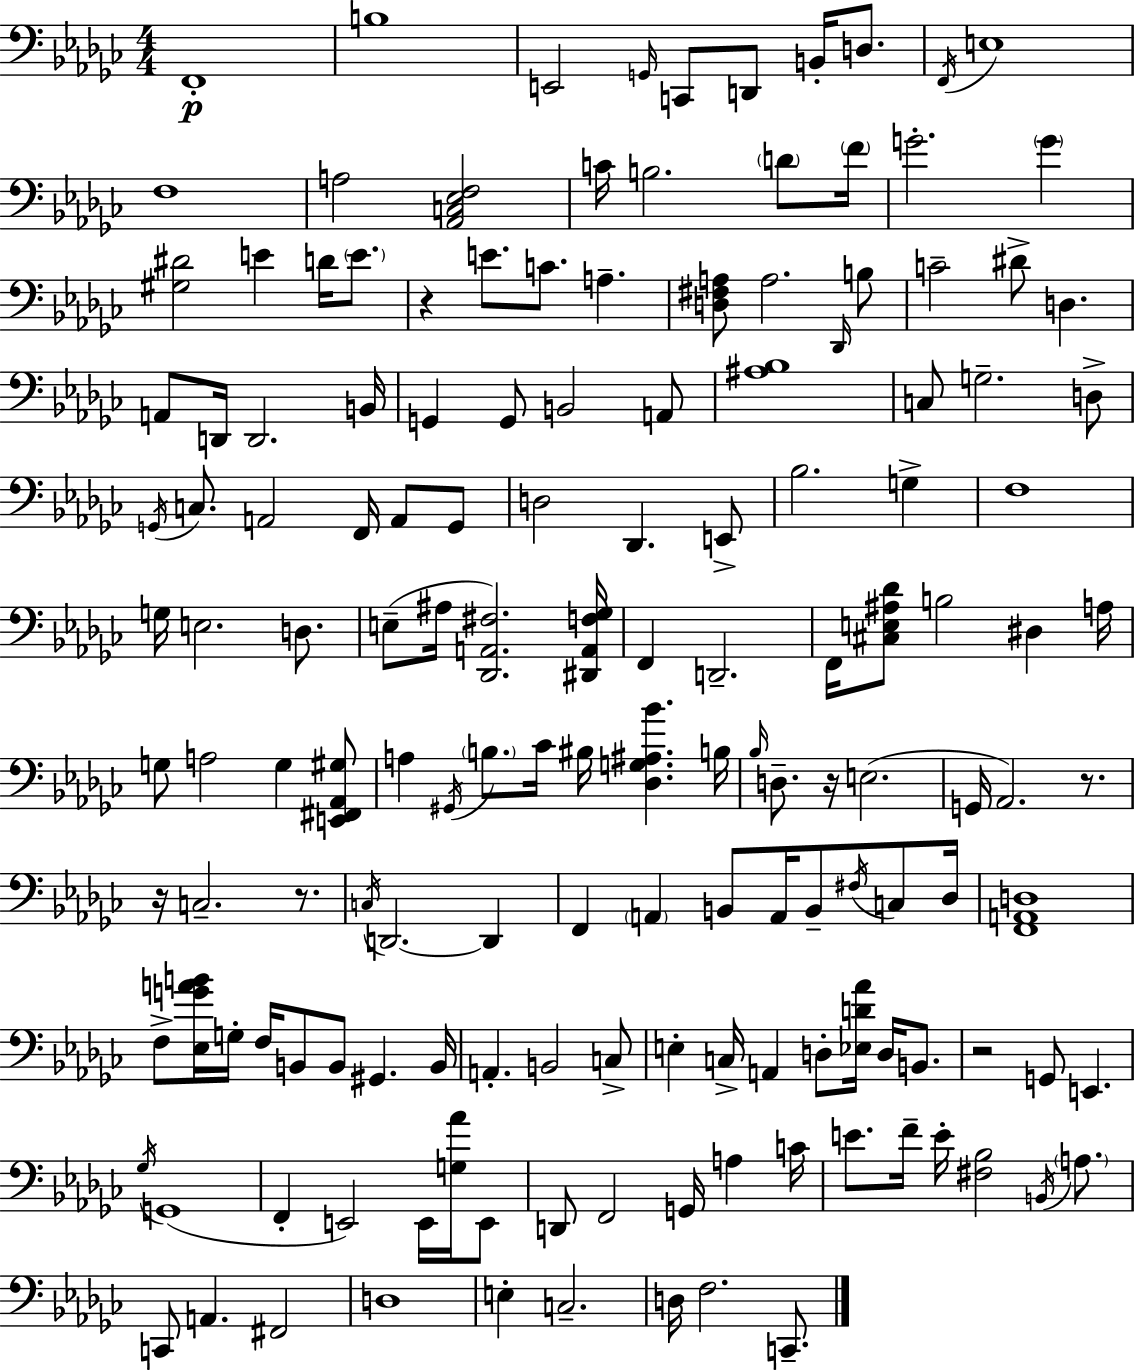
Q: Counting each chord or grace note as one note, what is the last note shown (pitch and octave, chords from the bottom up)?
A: C2